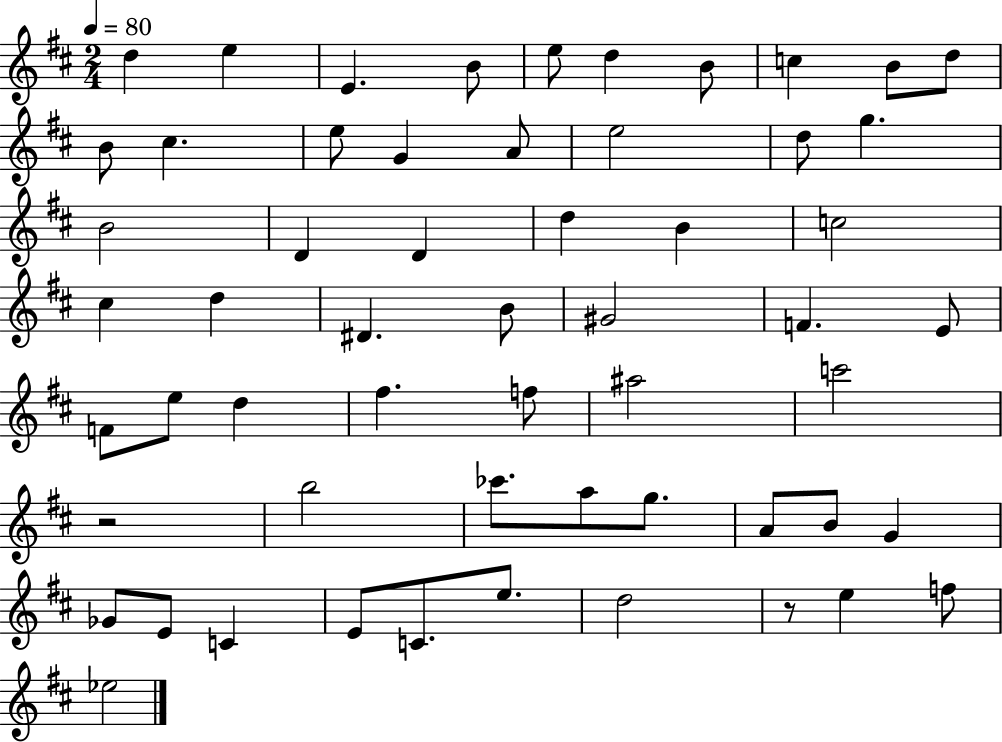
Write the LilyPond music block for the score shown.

{
  \clef treble
  \numericTimeSignature
  \time 2/4
  \key d \major
  \tempo 4 = 80
  d''4 e''4 | e'4. b'8 | e''8 d''4 b'8 | c''4 b'8 d''8 | \break b'8 cis''4. | e''8 g'4 a'8 | e''2 | d''8 g''4. | \break b'2 | d'4 d'4 | d''4 b'4 | c''2 | \break cis''4 d''4 | dis'4. b'8 | gis'2 | f'4. e'8 | \break f'8 e''8 d''4 | fis''4. f''8 | ais''2 | c'''2 | \break r2 | b''2 | ces'''8. a''8 g''8. | a'8 b'8 g'4 | \break ges'8 e'8 c'4 | e'8 c'8. e''8. | d''2 | r8 e''4 f''8 | \break ees''2 | \bar "|."
}